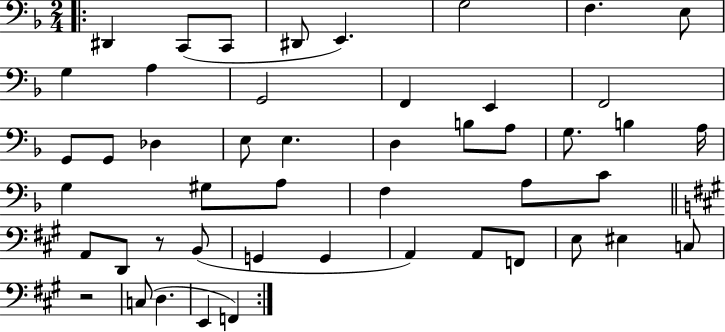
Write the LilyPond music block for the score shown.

{
  \clef bass
  \numericTimeSignature
  \time 2/4
  \key f \major
  \repeat volta 2 { \bar ".|:" dis,4 c,8( c,8 | dis,8 e,4.) | g2 | f4. e8 | \break g4 a4 | g,2 | f,4 e,4 | f,2 | \break g,8 g,8 des4 | e8 e4. | d4 b8 a8 | g8. b4 a16 | \break g4 gis8 a8 | f4 a8 c'8 | \bar "||" \break \key a \major a,8 d,8 r8 b,8( | g,4 g,4 | a,4) a,8 f,8 | e8 eis4 c8 | \break r2 | c8( d4. | e,4 f,4) | }
}